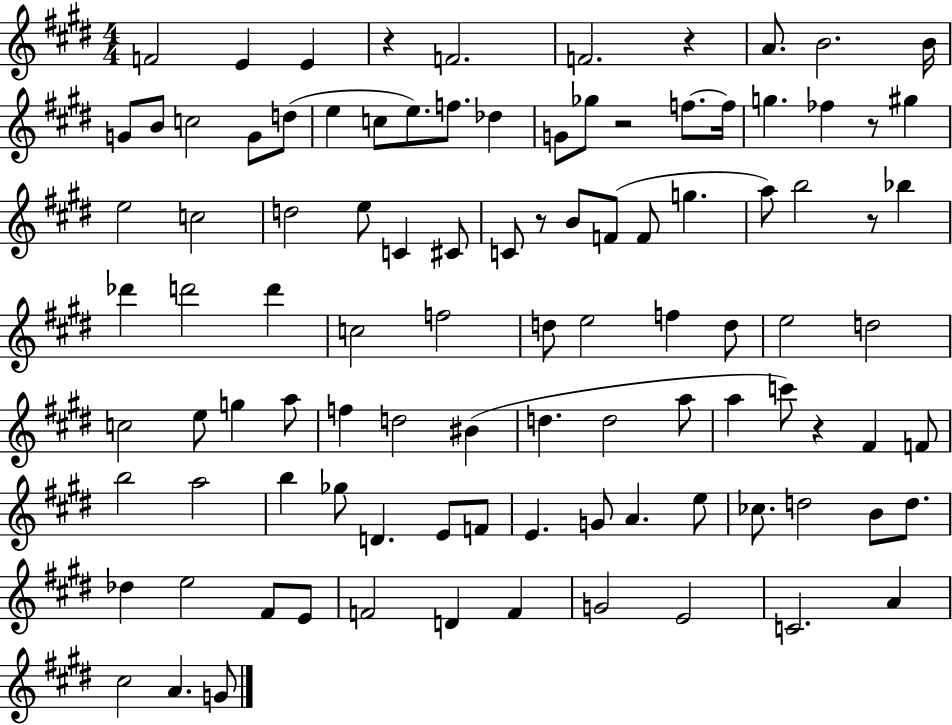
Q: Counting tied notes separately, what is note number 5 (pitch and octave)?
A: F4